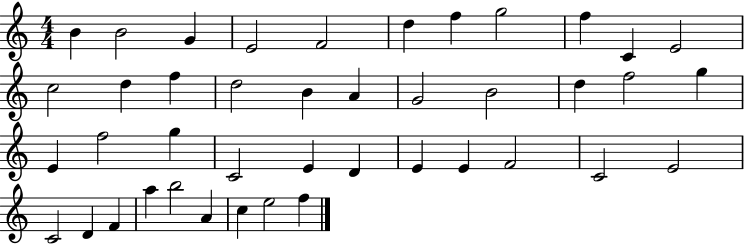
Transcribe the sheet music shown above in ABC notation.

X:1
T:
M:4/4
L:1/8
K:C
B2 B4 G2 | E4 F4 | d2 f2 g4 | f2 C2 E4 |
c4 d2 f2 | d4 B2 A2 | G4 B4 | d2 f4 g2 |
E2 f4 g2 | C4 E2 D2 | E2 E2 F4 | C4 E4 |
C4 D2 F2 | a2 b4 A2 | c2 e4 f2 |]